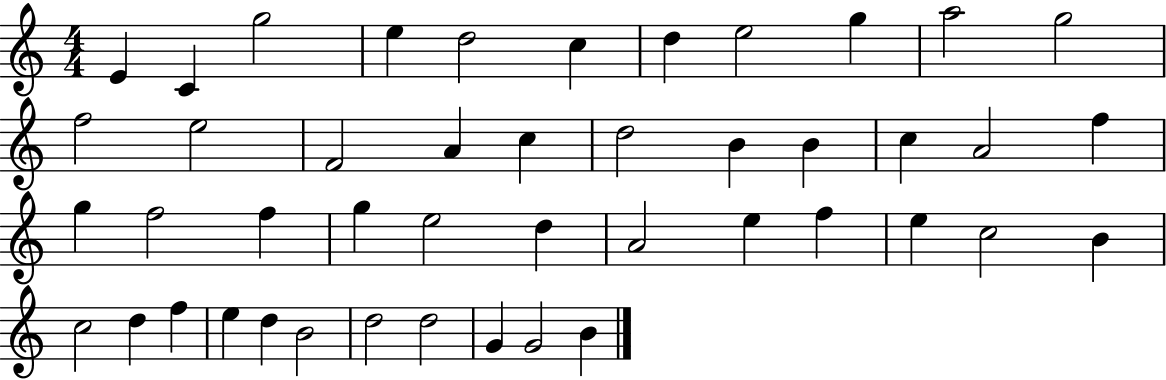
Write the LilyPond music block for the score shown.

{
  \clef treble
  \numericTimeSignature
  \time 4/4
  \key c \major
  e'4 c'4 g''2 | e''4 d''2 c''4 | d''4 e''2 g''4 | a''2 g''2 | \break f''2 e''2 | f'2 a'4 c''4 | d''2 b'4 b'4 | c''4 a'2 f''4 | \break g''4 f''2 f''4 | g''4 e''2 d''4 | a'2 e''4 f''4 | e''4 c''2 b'4 | \break c''2 d''4 f''4 | e''4 d''4 b'2 | d''2 d''2 | g'4 g'2 b'4 | \break \bar "|."
}